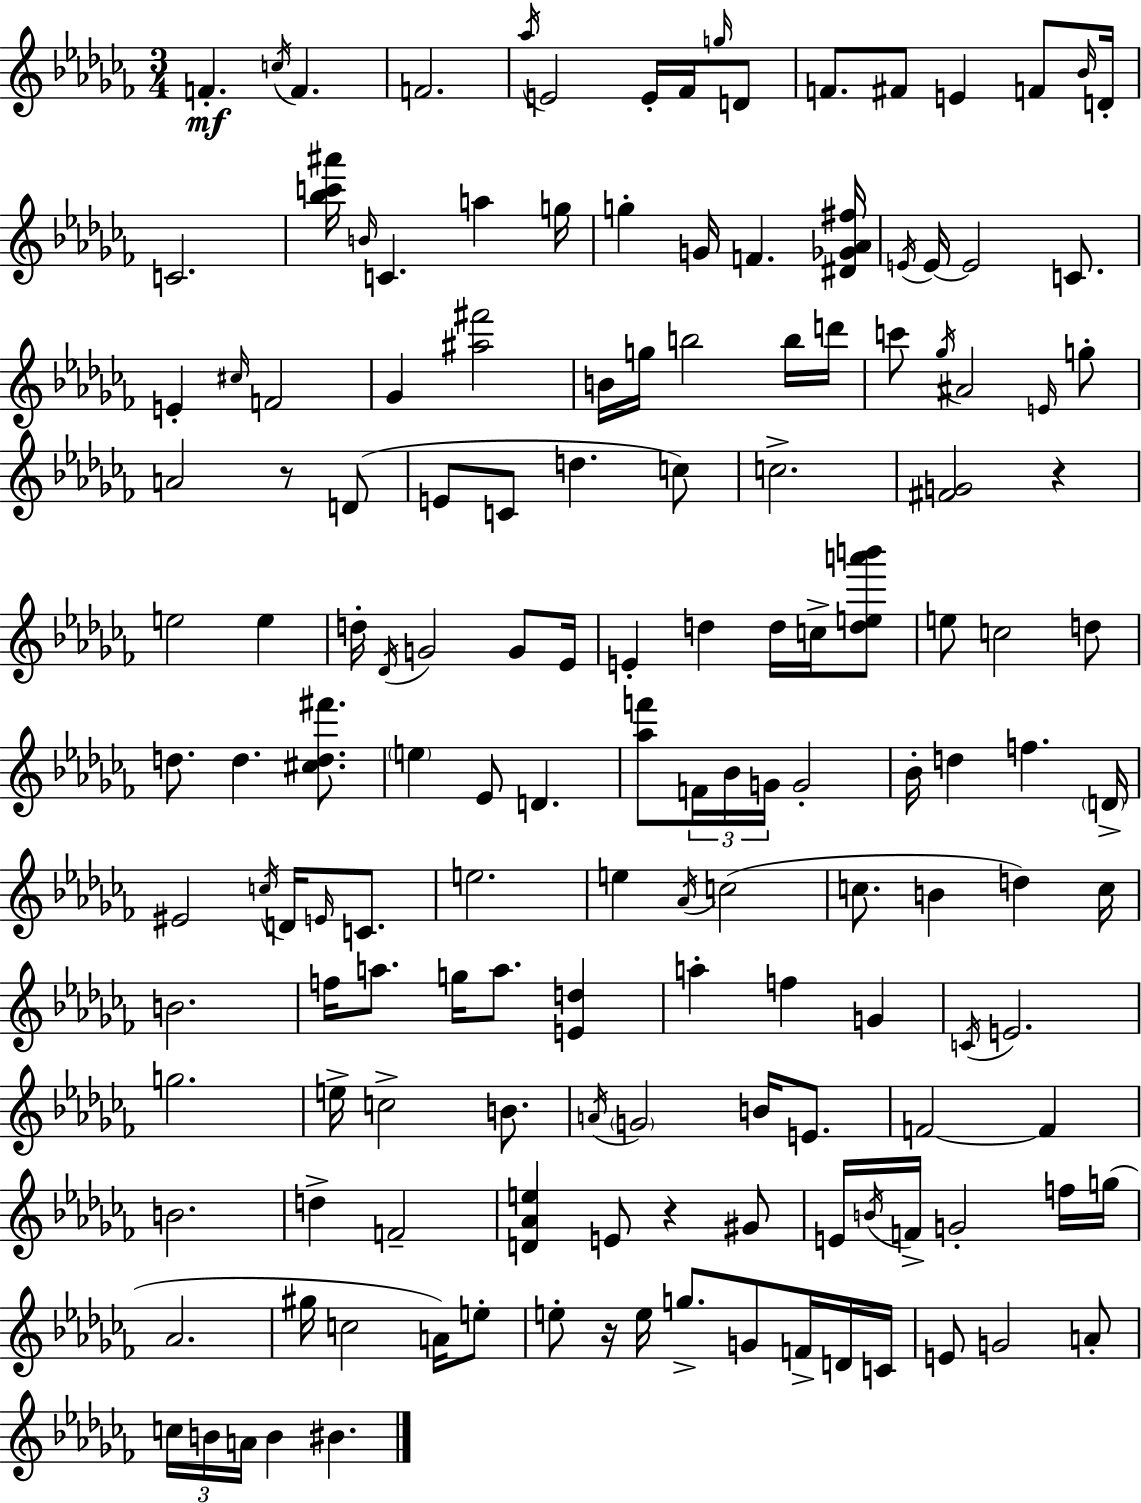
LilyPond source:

{
  \clef treble
  \numericTimeSignature
  \time 3/4
  \key aes \minor
  f'4.-.\mf \acciaccatura { c''16 } f'4. | f'2. | \acciaccatura { aes''16 } e'2 e'16-. fes'16 \grace { g''16 } d'8 | f'8. fis'8 e'4 f'8 \grace { bes'16 } d'16-. | \break c'2. | <bes'' c''' ais'''>16 \grace { b'16 } c'4. a''4 g''16 | g''4-. g'16 f'4. <dis' ges' aes' fis''>16 | \acciaccatura { e'16 } e'16~ e'2 c'8. | \break e'4-. \grace { cis''16 } f'2 | ges'4 <ais'' fis'''>2 | b'16 g''16 b''2 b''16 d'''16 | c'''8 \acciaccatura { ges''16 } ais'2 \grace { e'16 } g''8-. | \break a'2 r8 d'8( | e'8 c'8 d''4. c''8) | c''2.-> | <fis' g'>2 r4 | \break e''2 e''4 | d''16-. \acciaccatura { des'16 } g'2 g'8 ees'16 | e'4-. d''4 d''16 c''16-> <d'' e'' a''' b'''>8 | e''8 c''2 d''8 | \break d''8. d''4. <cis'' d'' fis'''>8. | \parenthesize e''4 ees'8 d'4. | <aes'' f'''>8 \tuplet 3/2 { f'16 bes'16 g'16 } g'2-. | bes'16-. d''4 f''4. \parenthesize d'16-> | \break eis'2 \acciaccatura { c''16 } d'16 \grace { e'16 } c'8. | e''2. | e''4 \acciaccatura { aes'16 }( c''2 | c''8. b'4 d''4) c''16 | \break b'2. | f''16 a''8. g''16 a''8. <e' d''>4 | a''4-. f''4 g'4 | \acciaccatura { c'16 } e'2. | \break g''2. | e''16-> c''2-> b'8. | \acciaccatura { a'16 } \parenthesize g'2 b'16 e'8. | f'2~ f'4 | \break b'2. | d''4-> f'2-- | <d' aes' e''>4 e'8 r4 gis'8 | e'16 \acciaccatura { b'16 } f'16-> g'2-. f''16 g''16( | \break aes'2. | gis''16 c''2 a'16) e''8-. | e''8-. r16 e''16 g''8.-> g'8 f'16-> d'16 c'16 | e'8 g'2 a'8-. | \break \tuplet 3/2 { c''16 b'16 a'16 } b'4 bis'4. | \bar "|."
}